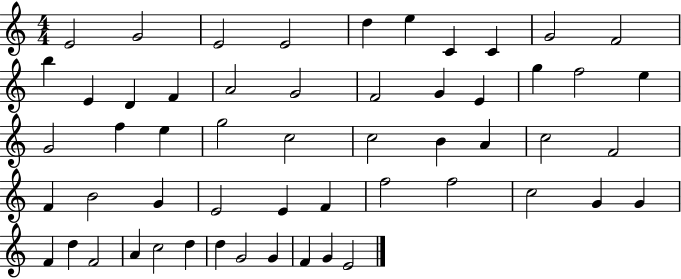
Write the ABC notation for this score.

X:1
T:
M:4/4
L:1/8
K:C
E4 G4 | E4 E4 | d2 e2 C2 C2 | G4 F4 |
b2 E2 D2 F2 | A4 G4 | F4 G2 E2 | g2 f4 e2 |
G4 f2 e2 | g4 c4 | c4 B2 A2 | c4 F4 |
F2 B4 G2 | E4 E2 F2 | f4 f4 | c4 G2 G2 |
F2 d2 F4 | A2 c4 d2 | d2 G4 G2 | F2 G2 E4 |]